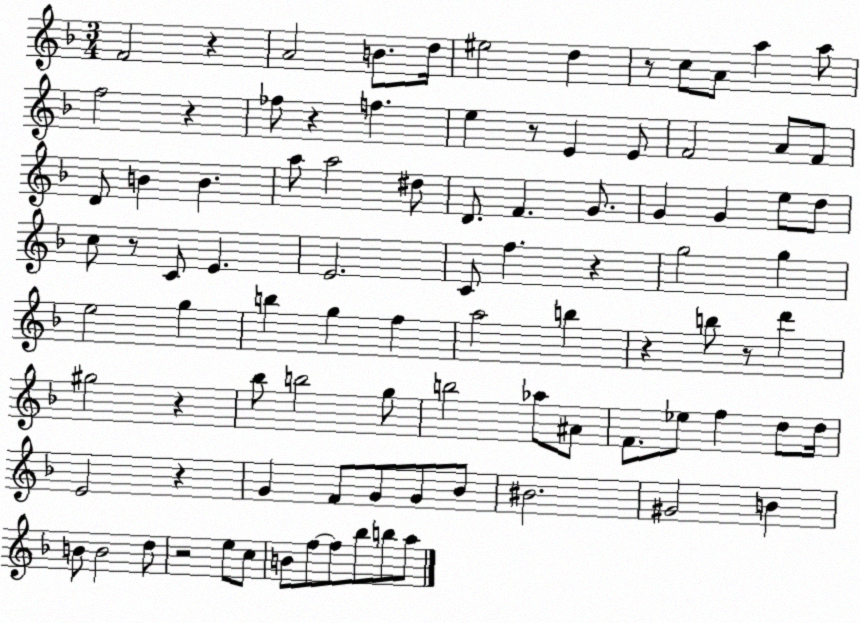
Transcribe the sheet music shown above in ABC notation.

X:1
T:
M:3/4
L:1/8
K:F
F4 z2 | A4 =B3/2 d/2 | ^e4 d2 | z c A a2 a |
f4 z2 | _f z2 =f3 | e2 z E2 E | F4 A F |
D =B2 =B3 | a a4 ^d | D3/2 F3 G3/2 | G2 G2 e d |
c z C E3 | E6 | C f3 z2 | g4 g2 |
e4 g2 | =b2 g2 f2 | a4 =b2 | z2 =b z d'2 |
^g4 z2 | b =b4 g | =b4 _a ^A | F3/2 _e f2 d d/2 |
E4 z2 | G2 F G G B | ^B6 | ^G4 =B2 |
=B =B4 d | z4 e c | =B f- f _b =b a |]